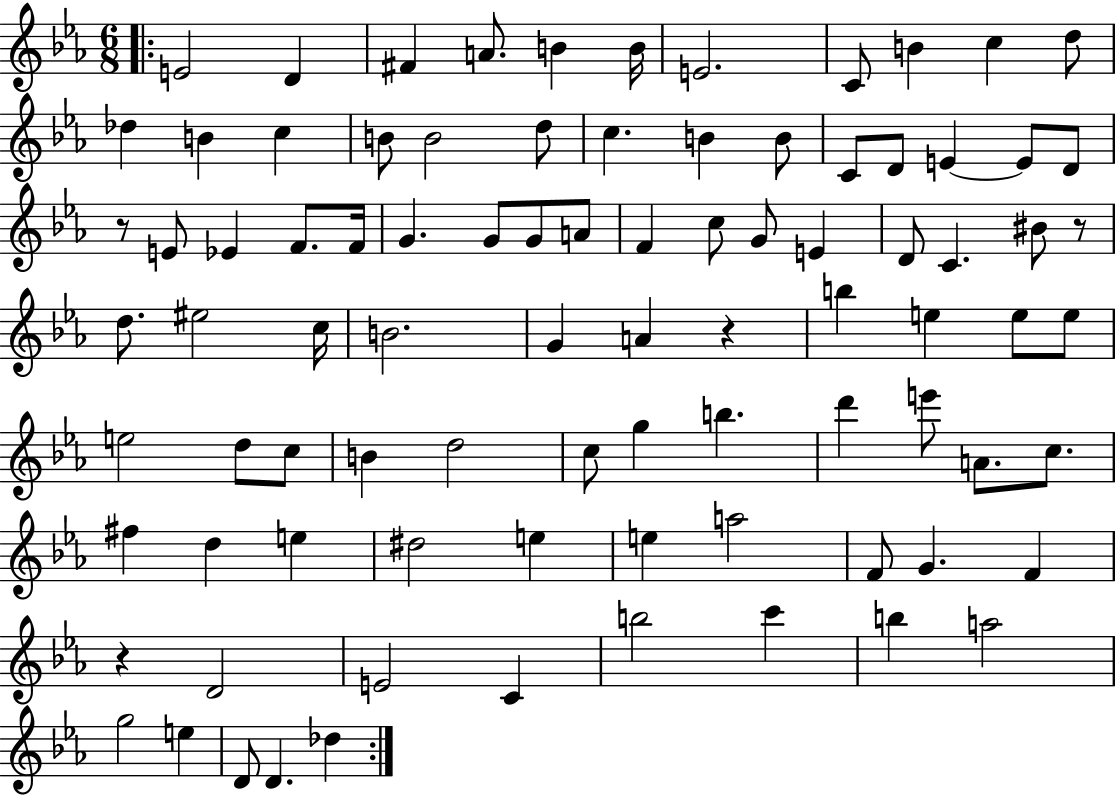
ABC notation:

X:1
T:
M:6/8
L:1/8
K:Eb
|: =E4 D2 | ^F2 =A3/2 =B2 =B/2 | =E6 | C =B2 c2 d |
_d2 =B2 c2 | =B =B4 d | c3 =B2 =B | C D =E2- =E D |
z =E _E2 F3/2 F/2 | G3 G G =A | F2 c G =E2 | D C3 ^B z |
d3/2 ^e4 c/2 | =B6 | G2 =A2 z2 | =b2 =e2 =e =e |
=e4 d c | =B2 d4 | c g2 =b3 | d'2 =e' =A3/2 c3/2 |
^f2 d2 =e2 | ^d4 =e2 | =e2 =a4 | F G3 F2 |
z2 D4 | =E4 C2 | =b4 c'2 | =b2 =a4 |
g4 =e2 | D D3 _d2 :|